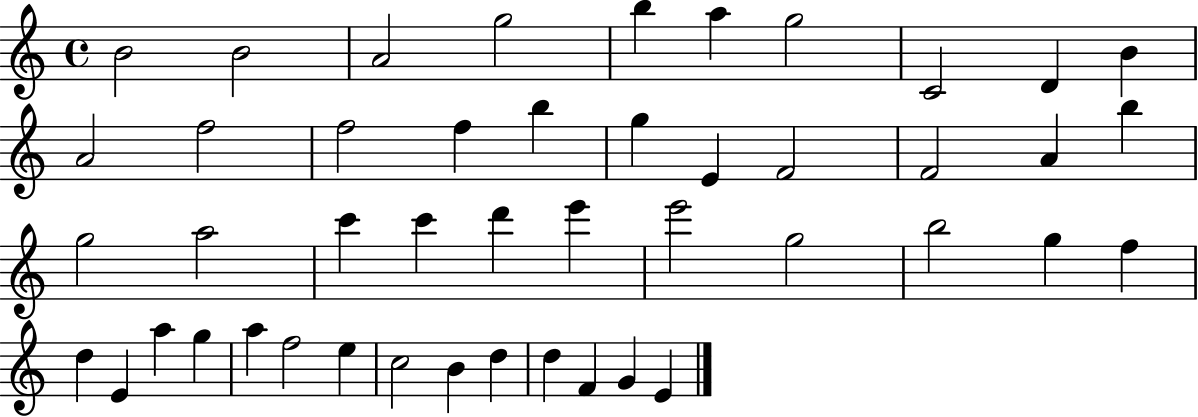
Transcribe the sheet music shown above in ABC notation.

X:1
T:
M:C
L:1/8
K:C
B4 B4 | A4 g4 | b2 a2 g4 | C4 D2 B2 |
A4 f4 | f4 f2 b2 | g2 E2 F4 | F4 A2 b2 |
g4 a4 | c'2 c'2 d'2 e'2 | e'4 g4 | b4 g2 f2 |
d2 E2 a2 g2 | a2 f4 e2 | c4 B2 d2 | d2 F2 G2 E2 |]